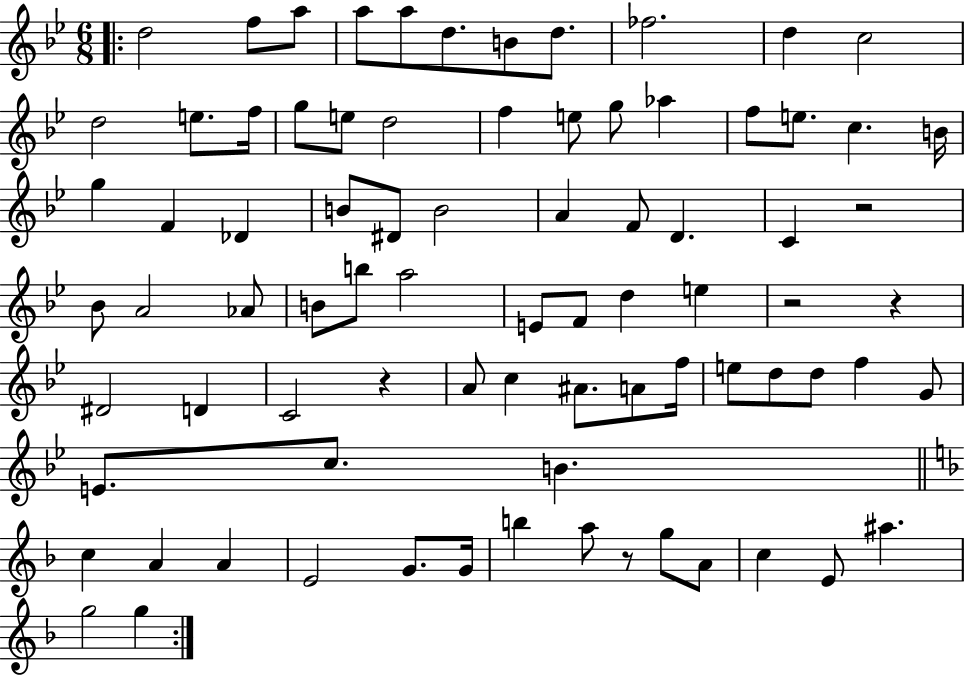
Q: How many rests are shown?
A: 5